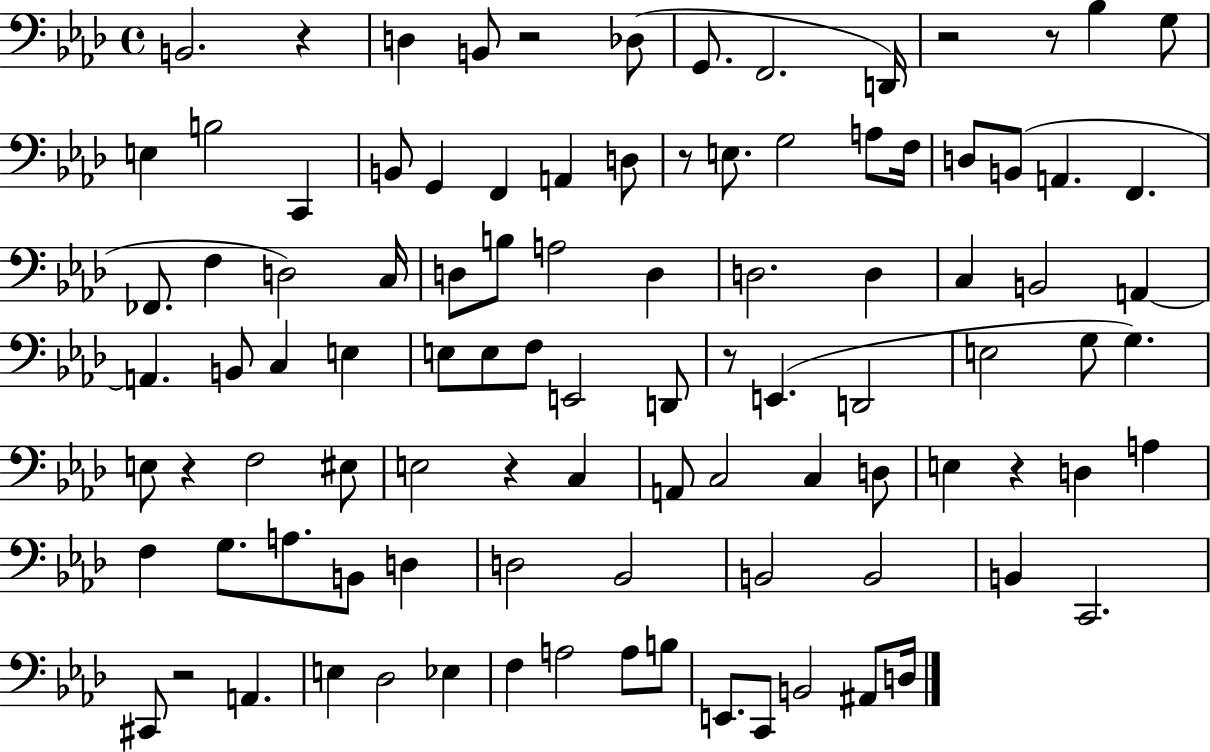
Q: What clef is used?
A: bass